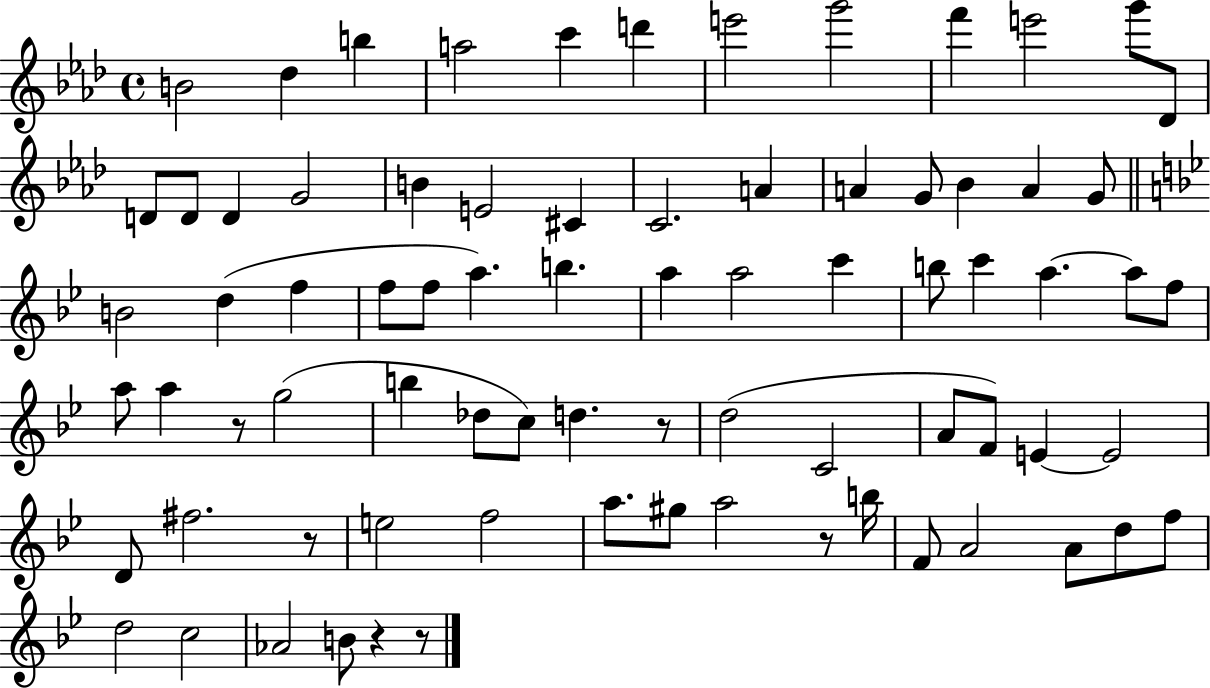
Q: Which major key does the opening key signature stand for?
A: Ab major